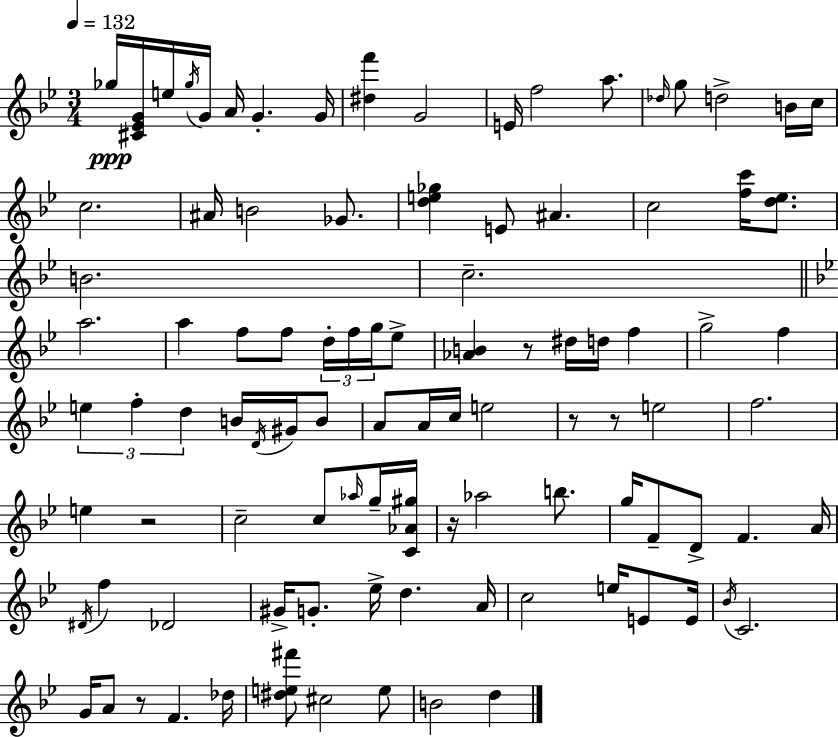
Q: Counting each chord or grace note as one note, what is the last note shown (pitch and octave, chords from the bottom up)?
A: D5